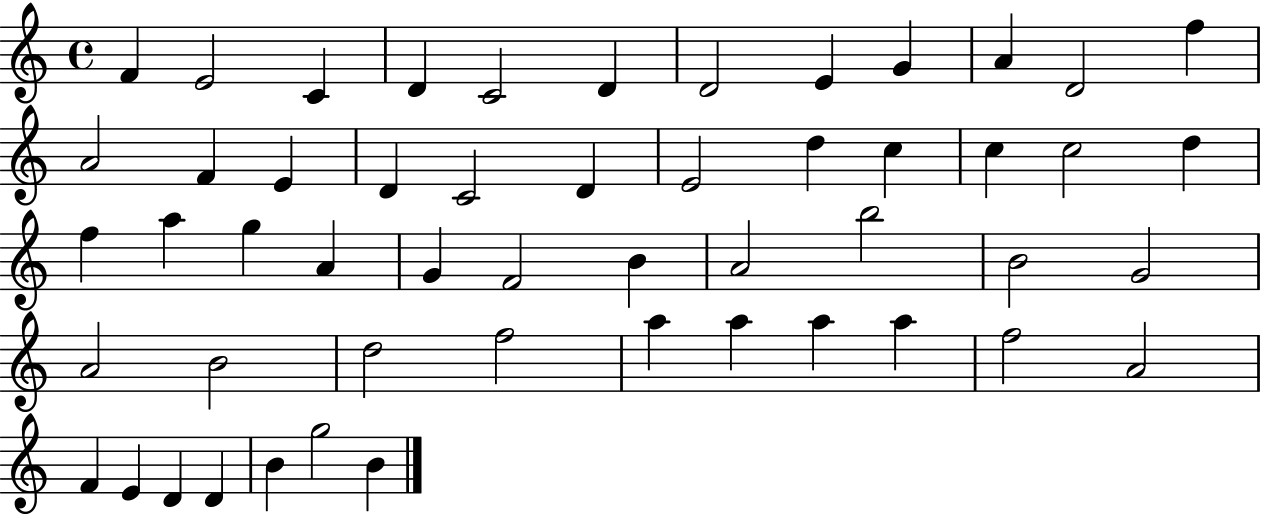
F4/q E4/h C4/q D4/q C4/h D4/q D4/h E4/q G4/q A4/q D4/h F5/q A4/h F4/q E4/q D4/q C4/h D4/q E4/h D5/q C5/q C5/q C5/h D5/q F5/q A5/q G5/q A4/q G4/q F4/h B4/q A4/h B5/h B4/h G4/h A4/h B4/h D5/h F5/h A5/q A5/q A5/q A5/q F5/h A4/h F4/q E4/q D4/q D4/q B4/q G5/h B4/q